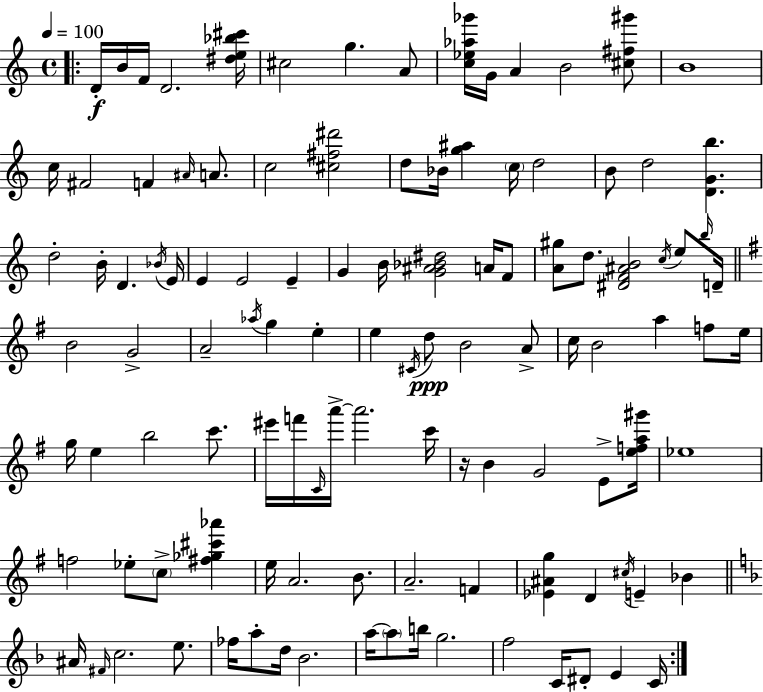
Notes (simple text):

D4/s B4/s F4/s D4/h. [D#5,E5,Bb5,C#6]/s C#5/h G5/q. A4/e [C5,Eb5,Ab5,Gb6]/s G4/s A4/q B4/h [C#5,F#5,G#6]/e B4/w C5/s F#4/h F4/q {A#4/s} A4/e. C5/h [C#5,F#5,D#6]/h D5/e Bb4/s [G5,A#5]/q C5/s D5/h B4/e D5/h [D4,G4,B5]/q. D5/h B4/s D4/q. {Bb4/s} E4/s E4/q E4/h E4/q G4/q B4/s [G4,A#4,Bb4,D#5]/h A4/s F4/e [A4,G#5]/e D5/e. [D#4,F4,A#4,B4]/h {C5/s} E5/e {B5/s} D4/s B4/h G4/h A4/h {Ab5/s} G5/q E5/q E5/q {C#4/s} D5/e B4/h A4/e C5/s B4/h A5/q F5/e E5/s G5/s E5/q B5/h C6/e. E#6/s F6/s {C4/s} A6/s A6/h. C6/s R/s B4/q G4/h E4/e [E5,F5,A5,G#6]/s Eb5/w F5/h Eb5/e C5/e [F#5,Gb5,C#6,Ab6]/q E5/s A4/h. B4/e. A4/h. F4/q [Eb4,A#4,G5]/q D4/q {C#5/s} E4/q Bb4/q A#4/s {F#4/s} C5/h. E5/e. Fb5/s A5/e D5/s Bb4/h. A5/s A5/e B5/s G5/h. F5/h C4/s D#4/e E4/q C4/s